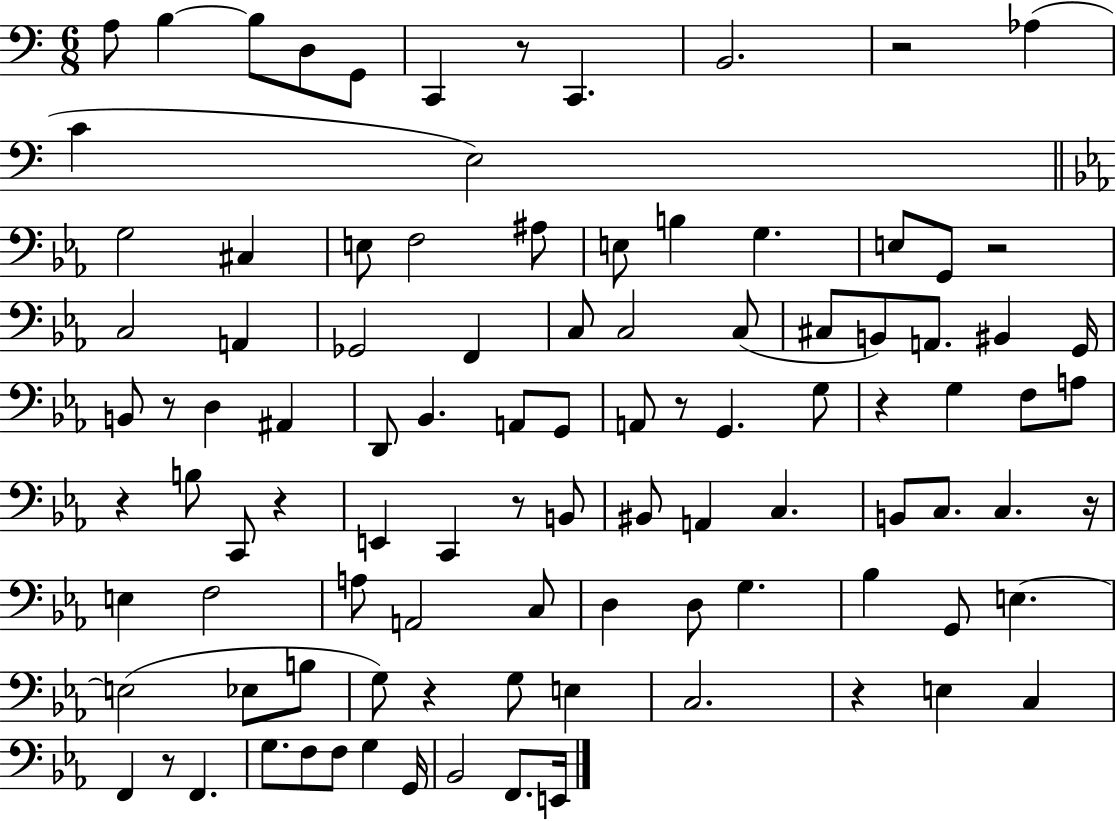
A3/e B3/q B3/e D3/e G2/e C2/q R/e C2/q. B2/h. R/h Ab3/q C4/q E3/h G3/h C#3/q E3/e F3/h A#3/e E3/e B3/q G3/q. E3/e G2/e R/h C3/h A2/q Gb2/h F2/q C3/e C3/h C3/e C#3/e B2/e A2/e. B#2/q G2/s B2/e R/e D3/q A#2/q D2/e Bb2/q. A2/e G2/e A2/e R/e G2/q. G3/e R/q G3/q F3/e A3/e R/q B3/e C2/e R/q E2/q C2/q R/e B2/e B#2/e A2/q C3/q. B2/e C3/e. C3/q. R/s E3/q F3/h A3/e A2/h C3/e D3/q D3/e G3/q. Bb3/q G2/e E3/q. E3/h Eb3/e B3/e G3/e R/q G3/e E3/q C3/h. R/q E3/q C3/q F2/q R/e F2/q. G3/e. F3/e F3/e G3/q G2/s Bb2/h F2/e. E2/s